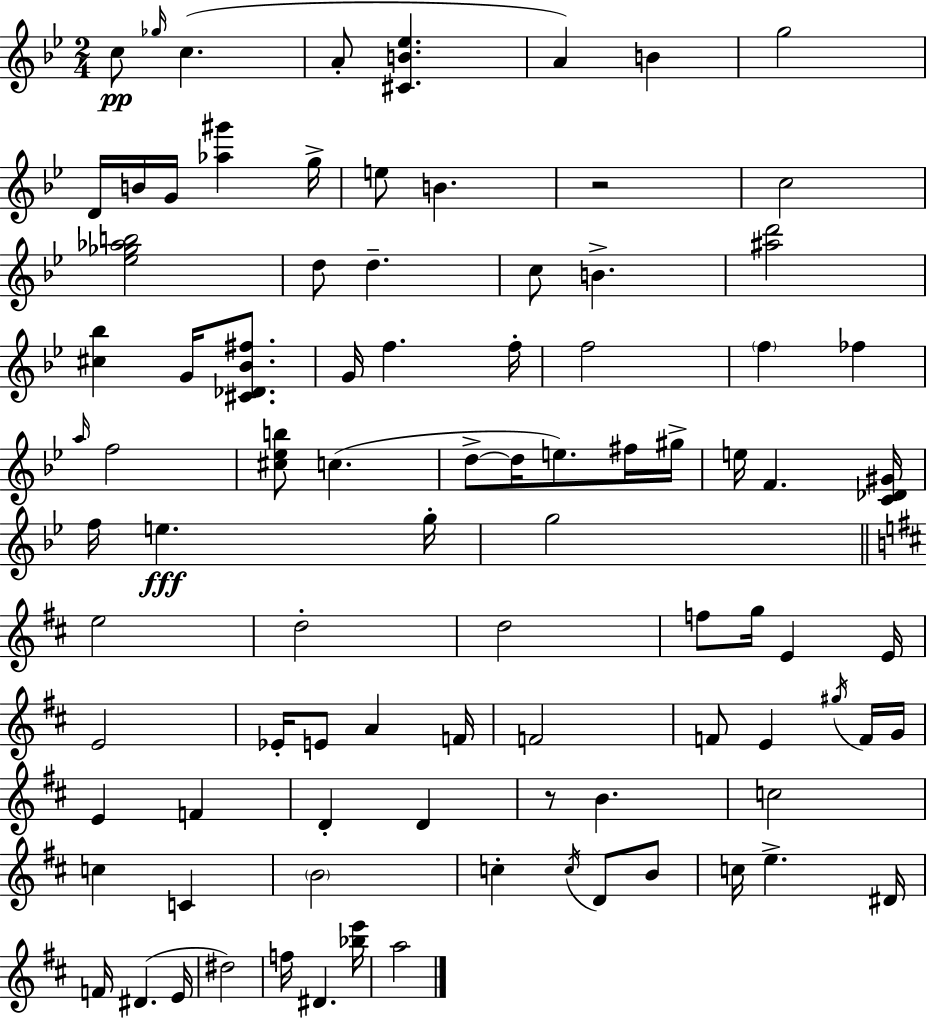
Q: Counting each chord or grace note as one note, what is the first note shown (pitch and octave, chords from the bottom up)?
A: C5